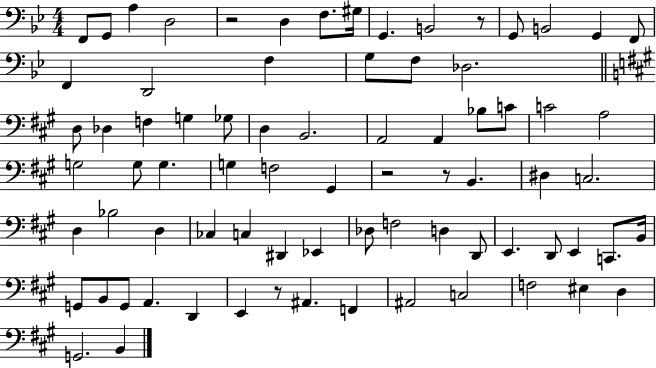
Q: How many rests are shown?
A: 5